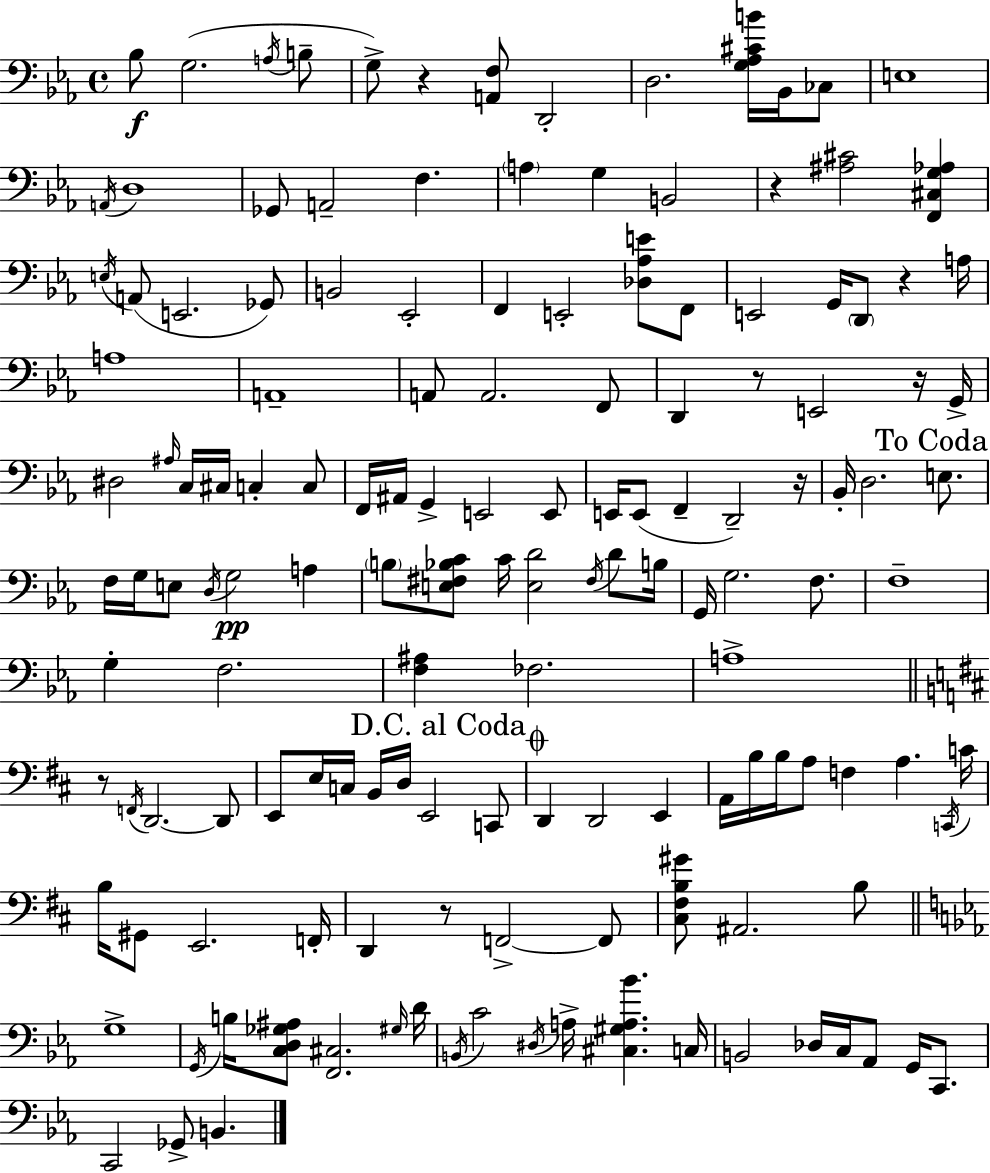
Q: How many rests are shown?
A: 8